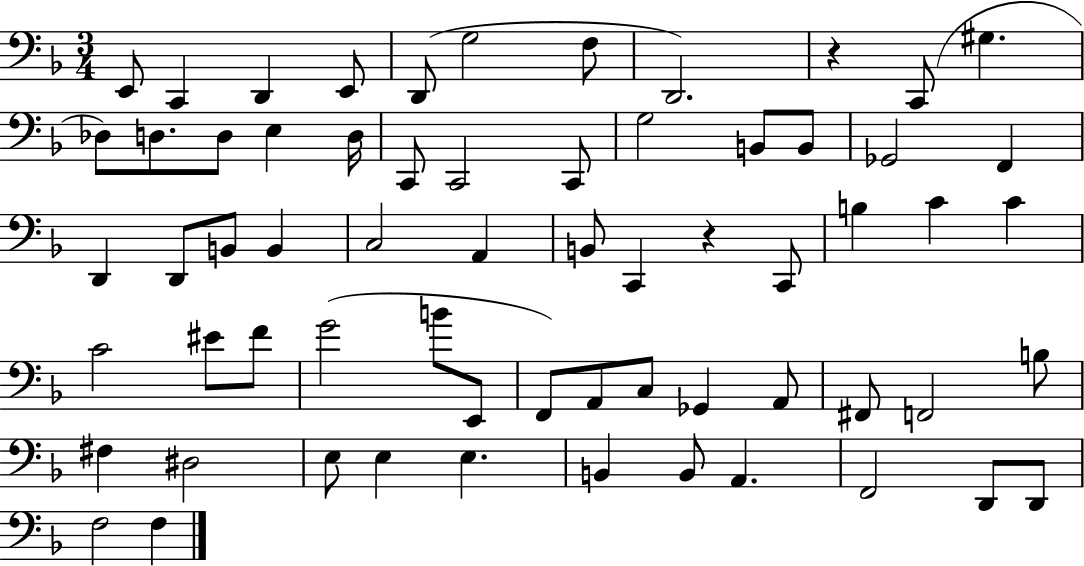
E2/e C2/q D2/q E2/e D2/e G3/h F3/e D2/h. R/q C2/e G#3/q. Db3/e D3/e. D3/e E3/q D3/s C2/e C2/h C2/e G3/h B2/e B2/e Gb2/h F2/q D2/q D2/e B2/e B2/q C3/h A2/q B2/e C2/q R/q C2/e B3/q C4/q C4/q C4/h E#4/e F4/e G4/h B4/e E2/e F2/e A2/e C3/e Gb2/q A2/e F#2/e F2/h B3/e F#3/q D#3/h E3/e E3/q E3/q. B2/q B2/e A2/q. F2/h D2/e D2/e F3/h F3/q